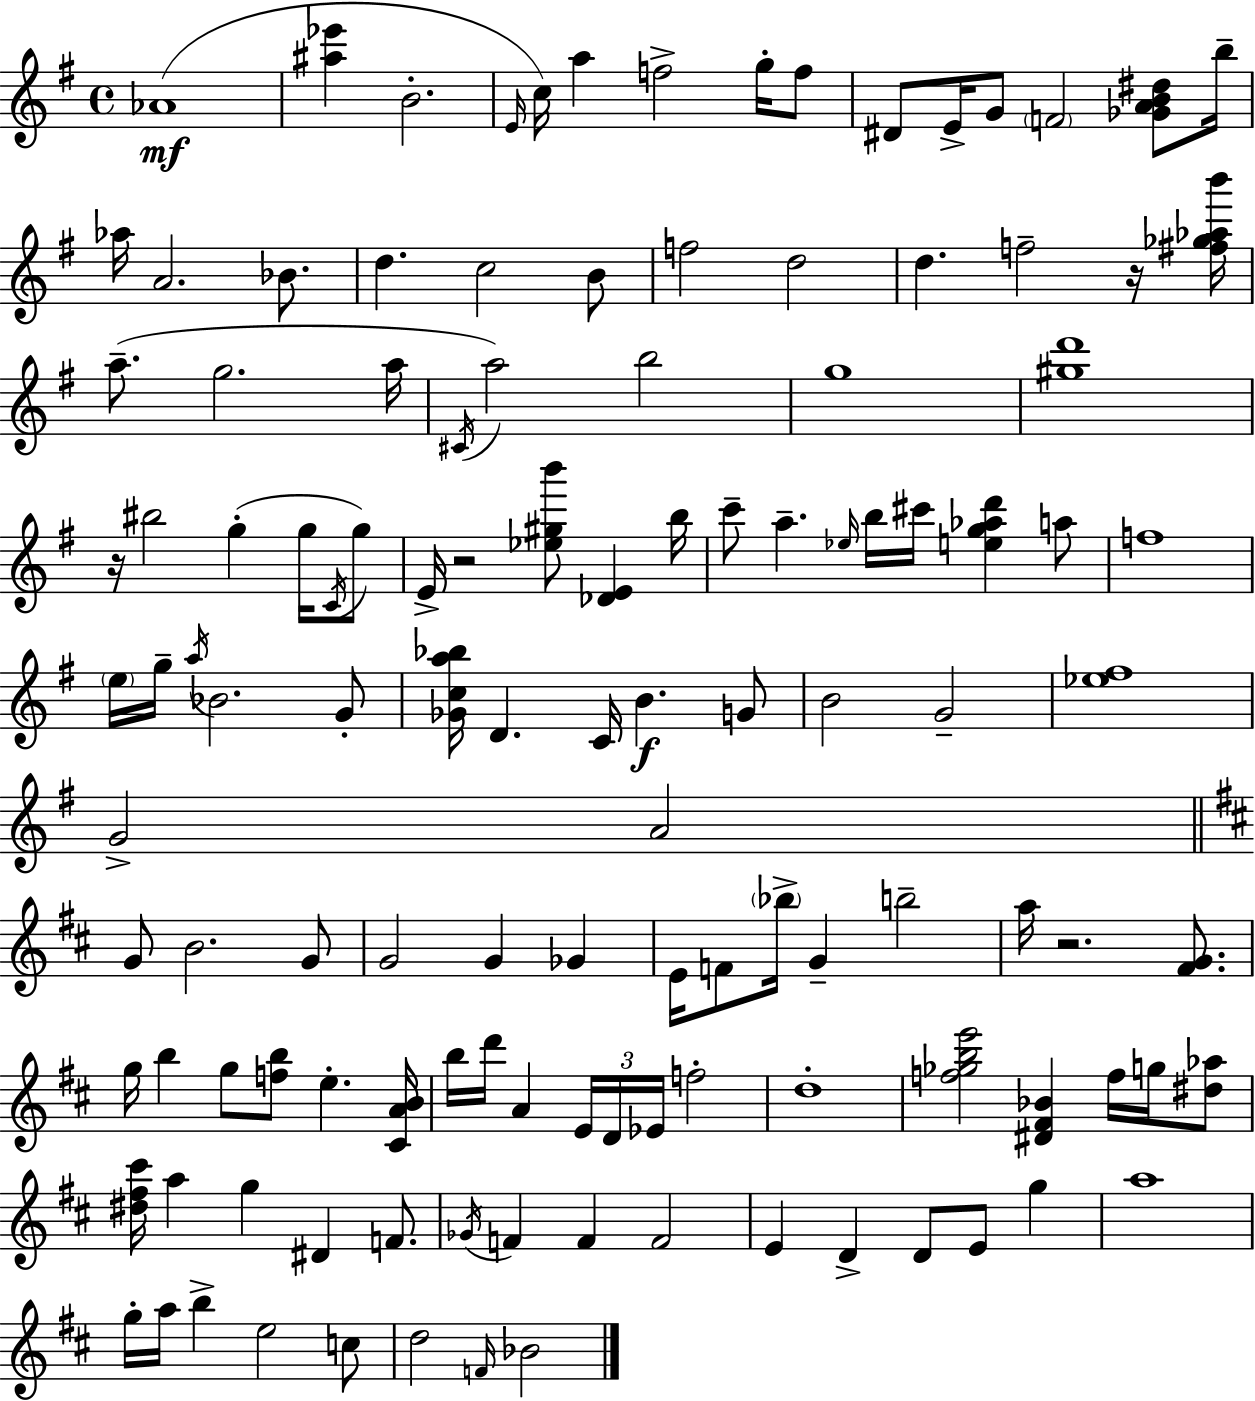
X:1
T:
M:C
L:1/8
K:G
(!mf!_A8 | [^a_e']2 .B6 | {E/2} c/2) a2 !accent!=f4 .g/2 =f | ^D !accent!E/2 G =F4 [_GAB^d] !tenuto!b/2 |
_a/2 =A6 _B3/2 | d3 c4 B | =f4 d4 | d3 !tenuto!=f4 z/2 [^f_g_ab']/2 |
(!tenuto!a3/2 g6 a/2 | {/^C/2} a4) b4 | g8 | [^gd']8 |
z/2 ^b4 (.g2 g/2 {/C/2} g) | !accent!E/2 z4 [_e^gb'] [_D=E]2 b/2 | !tenuto!c' !tenuto!a3 {_e/2} b/2 ^c'/2 [=eg_ad']2 =a | =f8 |
e/2 !tenuto!g/2 {/a/2} _B6 .G | [_Gca_b]/2 D3 C/2 !f!=B3 =G | B4 !tenuto!G4 | [_ef]8 |
!accent!G4 A4 ||
K:D
G B6 G | G4 G2 _G2 | E/2 =F !accent!_b/2 !tenuto!G2 !tenuto!=b4 | a/2 z6 [FG]3/2 |
g/2 b2 g [=fb] .e3 [CAB]/2 | b/2 d'/2 A2 (3E/2 D/2 _E/2 .=f4 | .d8 | [=f_gbe']4 [^D^F_B]2 =f/2 =g/2 [^d_a] |
[^dfc']/2 a2 g2 ^D2 =F3/2 | {/_G/2} =F2 =F2 =F4 | E2 !accent!D2 D E g2 | a8 |
.g/2 a/2 !accent!b2 e4 =c | d4 {=F/2} _B4 |]